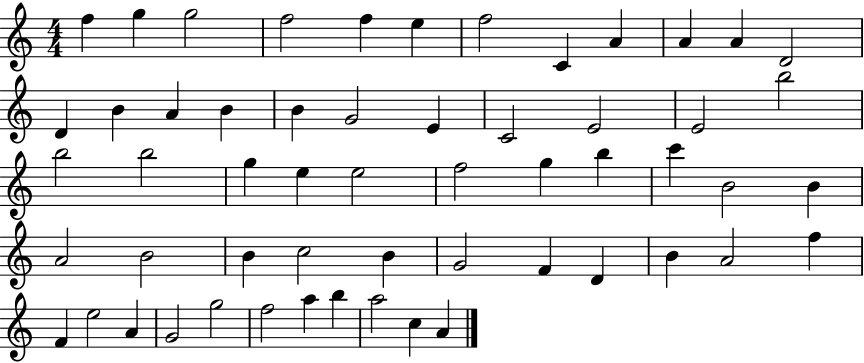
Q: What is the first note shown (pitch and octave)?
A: F5